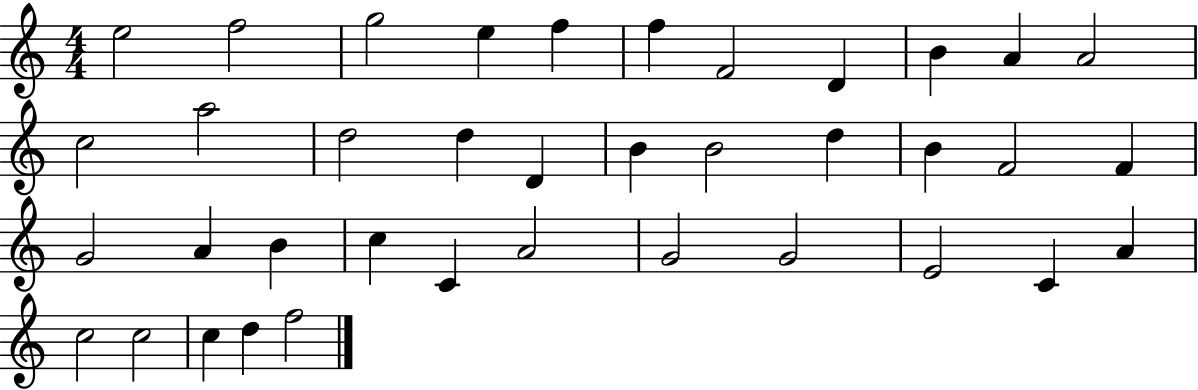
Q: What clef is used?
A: treble